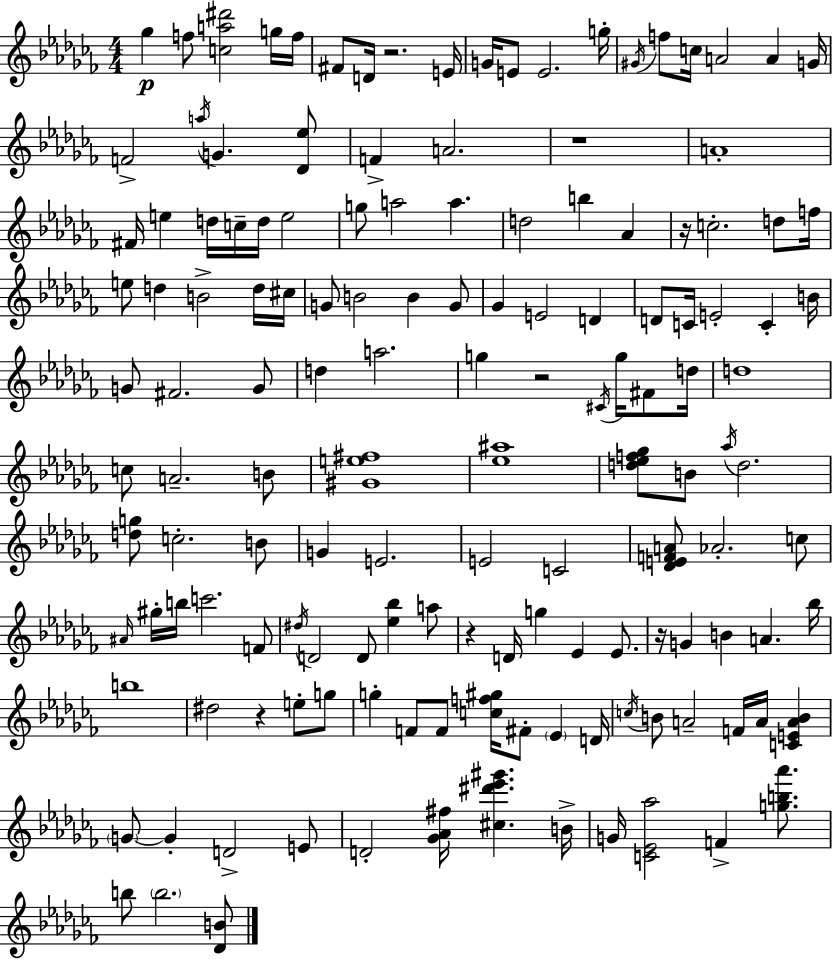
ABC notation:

X:1
T:
M:4/4
L:1/8
K:Abm
!p!g2 =f [=c=a^d']4 =g/2 =f/2 | ^F =D/2 z6 =E/2 | =G/2 =E =E6 .=g/2 | {/^G/2} =f =c/2 =A4 =A2 =G/2 |
!accent!=F4 {/=a/2} =G3 [De] | !accent!=F2 =A6 | z8 | .=A8 |
^F/2 =e2 =d/2 !tenuto!=c/2 =d/2 =e4 | =g =a4 =a3 | =d4 =b2 A2 | z/2 .=c6 =d =f/2 |
=e =d2 !accent!=B4 =d/2 ^c/2 | =G =B4 =B2 =G | G2 =E4 =D2 | =D =C/2 .=E4 .=C2 =B/2 |
=G ^F6 =G | =d2 =a6 | =g2 z4 {/^C/2} =g/2 ^F =d/2 | =d8 |
=c !tenuto!=A6 =B | [^G=e^f]8 | [e^a]8 | [=de=fg] =B {/a/2} =d6 |
[=d=g] .=c6 =B | =G2 =E6 | =E4 =C4 | [D=E=F=A] ._A6 =c |
{^A/2} .^g/2 =b/2 =c'6 =F | {/^d/2} =D4 =D [eb]2 =a | z2 =D/2 =g2 E2 E3/2 | z/2 =G2 =B2 =A3 _b/2 |
=b8 | ^d4 z2 .=e =g | .=g2 =F =F [=c=f^g]/2 .^F E2 =D/2 | {/=c/2} =B !tenuto!=A4 =F/2 =A/2 [=C=E=A=B]2 |
=G- .=G2 !accent!=D4 =E | .=D4 [GA^f]/2 [^c^d'e'^g']3 !accent!=B/2 | =G/2 [=CEa]4 !accent!=F2 [=g=ba']3/2 | =b =b6 [D=B] |]